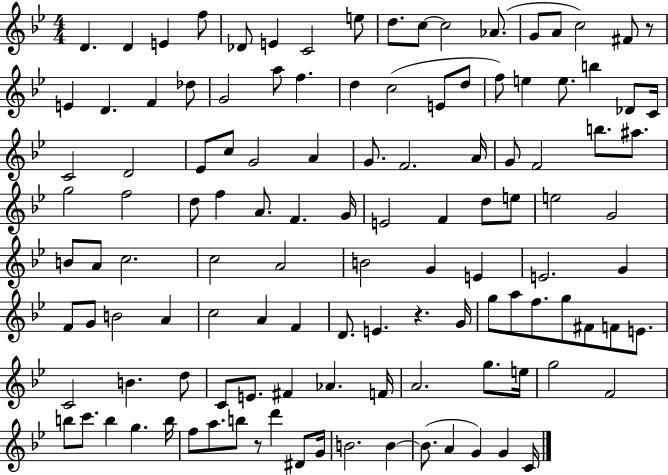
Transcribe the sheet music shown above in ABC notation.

X:1
T:
M:4/4
L:1/8
K:Bb
D3 D2 =E2 f | _D =E2 C4 =e | d3/2 c- c4 (_A3/2 | G A c4) ^F z |
=E2 D3 F2 _d | G4 a f3 | d2 (c4 =E d | f) =e2 =e3/2 =b2 _D C/2 |
C4 D4 | E c G4 A2 | G3/2 F6 A/2 | G F4 =b3/2 ^a3/2 |
g4 f4 | d f2 A3/2 F3 G/2 | =E4 F2 d =e | =e4 G4 |
=B A c6 | c4 A4 | =B4 G2 =E2 | =E6 G2 |
F G =B4 A2 | c4 A2 F2 | D3/2 =E3 z3 G/2 | g a f3/2 g ^F =F =E3/2 |
C4 =B3 d | C =E3/2 ^F2 _A3 =F/2 | A6 g3/2 =e/2 | g4 F4 |
=b c'3/2 =b2 g3 =b/2 | f a3/2 =b z d'2 ^D G/2 | =B6 =B2- | (=B3/2 A2 G2) G2 C/2 |]